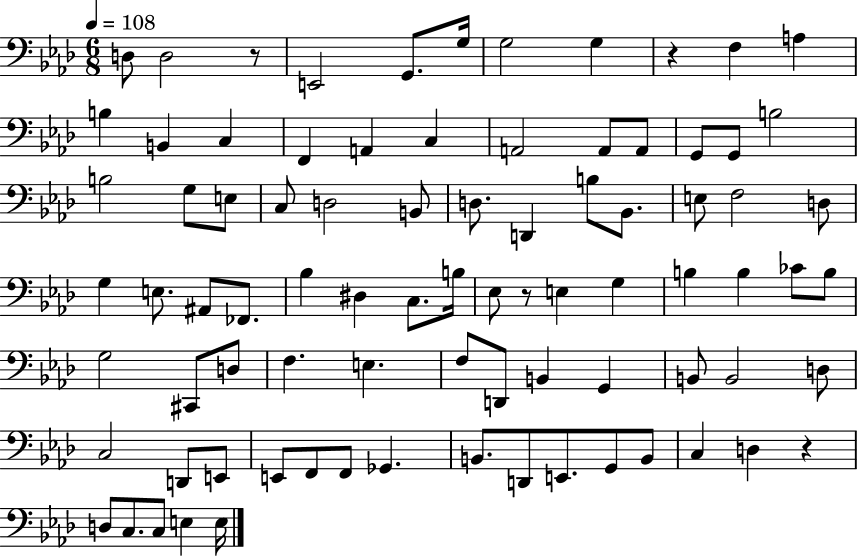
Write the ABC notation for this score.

X:1
T:
M:6/8
L:1/8
Q:1/4=108
K:Ab clef=bass
=D, =D,4 z | =E,,4 G,,3/2 G,/2 | G,4 G,2 | z2 F,2 =A,2 |
=B,2 =B,,2 C,2 | F,,2 =A,,2 C,2 | =A,,4 =A,, =A,, | G,, G,, =B,4 |
=B,4 G, =E, | C, =D,4 =B,, | =D,3/2 =D,,2 =B, _B,,3/2 | =E, F,4 =D, |
G,2 =E,3/2 ^A,, _F,,3/2 | B,2 ^D,2 C,3/2 =B,/2 | E, z =E,2 G,2 | =B,2 =B,2 _C =B, |
G,4 ^C,, =D, | F,3 =E,3 | F, =D,, =B,,2 G,,2 | =B,, =B,,4 =D, |
C,4 =D,, =E,, | =E,, F,, F,, _G,,3 | =B,,3/2 =D,, =E,,3/2 G,, =B,, | C,2 =D,2 z2 |
=D, C,3/2 C, =E,2 =E,/2 |]